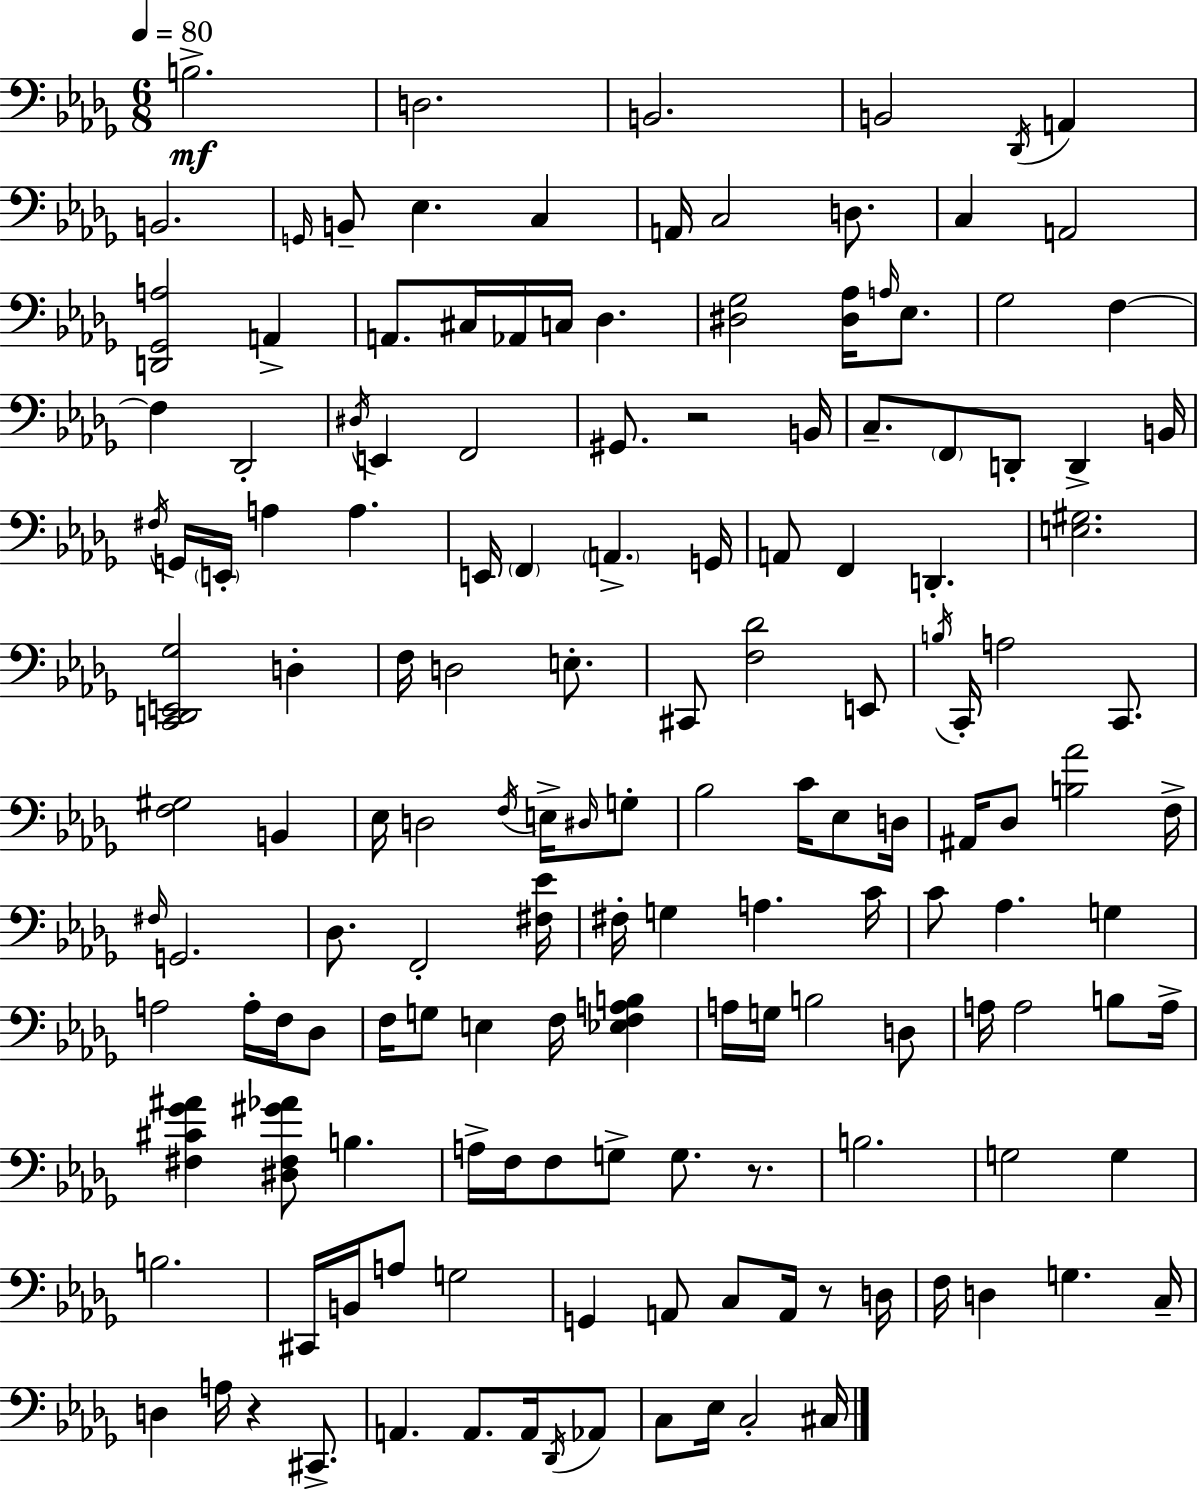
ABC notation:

X:1
T:
M:6/8
L:1/8
Q:1/4=80
K:Bbm clef=bass
!mf!!accent!=B,6 | =D,6 | =B,,6 | =B,,4 {/D,,/2} =A,,2 |
=B,,6 | {=G,,/2} !tenuto!=B,, E,3 C,2 | =A,,/2 C,4 =D,3/2 | C,2 =A,,4 |
[=D,,G,,=A,]4 !accent!=A,,2 | =A,,3/2 ^C,/2 _A,,/2 =C,/2 D,3 | [^D,G,]4 [^D,A,]/2 {=A,/2} E,3/2 | G,4 F,2- |
F,2 .D,,4 | {/^D,/2} =E,,2 F,,4 | ^G,,3/2 z4 =B,,/2 | !tenuto!C,3/2 F,, .=D,, !accent!=D,,2 =B,,/2 |
{/^F,/2} =G,,/2 .=E,,/2 =A,2 =A,3 | =E,,/2 F,,2 !accent!=A,,3 =G,,/2 | =A,, F,,2 .=D,,3 | [=E,^G,]6 |
[C,,=D,,=E,,G,]4 .=D,2 | F,/2 =D,4 .=E,3/2 | ^C,, [F,D]4 =E,, | {/=B,/2} .C,,/2 =A,4 C,,3/2 |
[F,^G,]4 =B,,2 | E,/2 =D,4 {/F,/2} !accent!=E,/2 {^D,/2} .=G, | B,4 C/2 E, =D,/2 | ^A,,/2 D, [=B,_A]4 !accent!F,/2 |
{^F,/2} =G,,6 | D,3/2 .F,,4 [^F,E]/2 | .^F,/2 =G,2 =A,3 C/2 | C A,3 =G,2 |
=A,4 .=A,/2 F,/2 D, | F,/2 =G, =E,2 F,/2 [_E,F,=A,=B,]2 | =A,/2 =G,/2 =B,4 =D, | =A,/2 =A,4 =B, !accent!=A,/2 |
[^F,^CG^A]2 [^D,^F,^G_A] =B,3 | !accent!=A,/2 F,/2 F, !accent!=G, =G,3/2 z3/2 | =B,6 | =G,4 =G,2 |
=B,6 | ^C,,/2 =B,,/2 =A, =G,4 | =G,,2 =A,, C, =A,,/2 z =D,/2 | F,/2 =D,2 =G,3 !tenuto!C,/2 |
=D,2 =A,/2 z2 !accent!^C,,3/2 | =A,,3 =A,,3/2 =A,,/2 {/D,,/2} _A,, | C, E,/2 .C,4 ^C,/2 |]